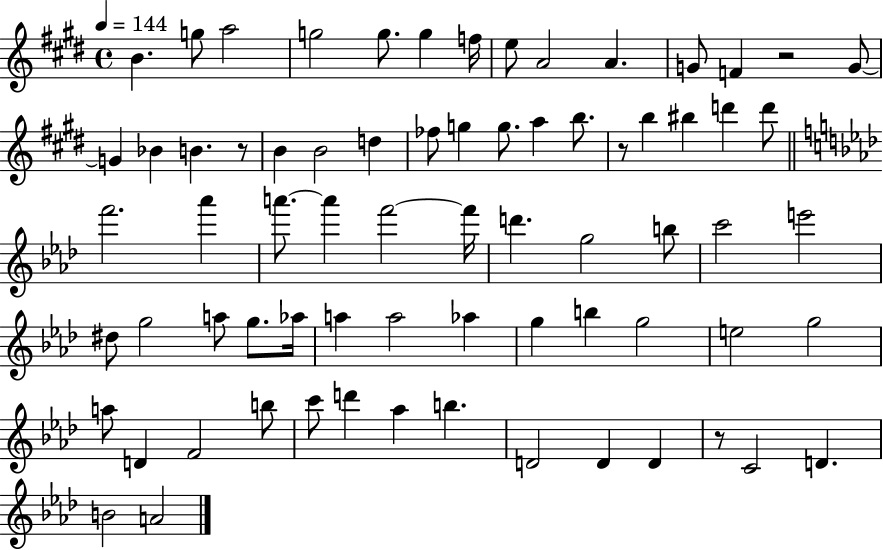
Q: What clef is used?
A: treble